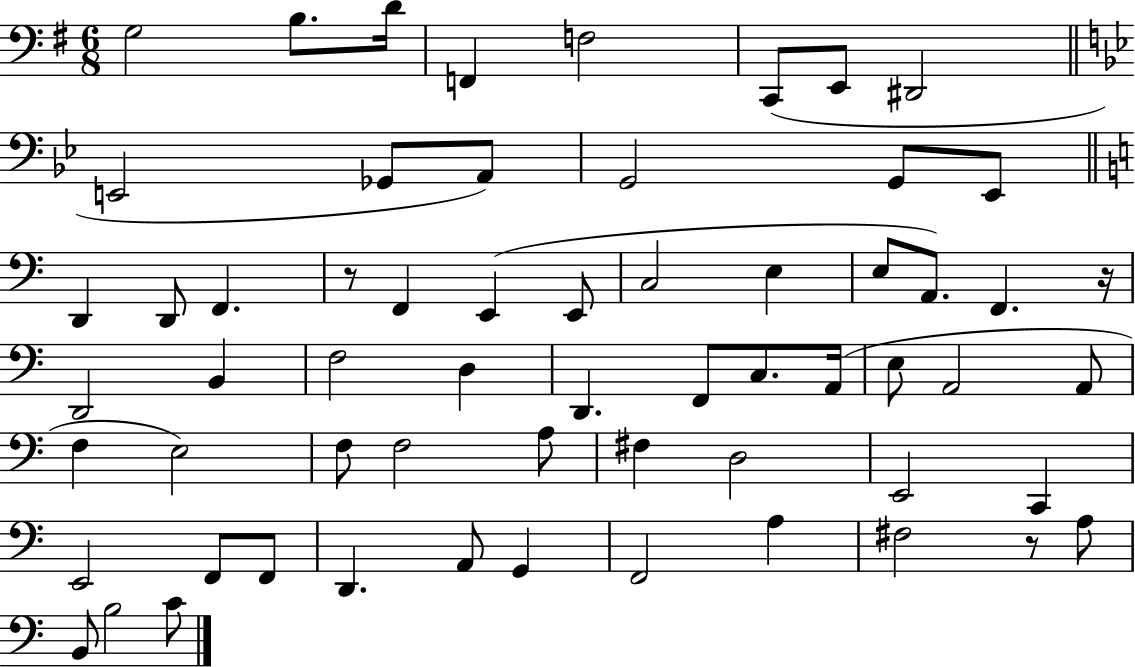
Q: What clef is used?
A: bass